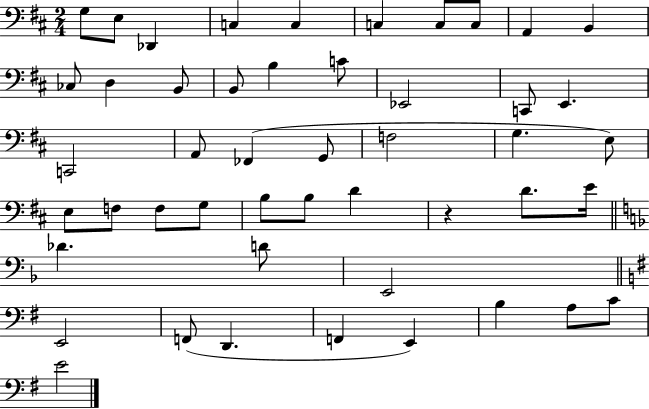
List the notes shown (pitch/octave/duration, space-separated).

G3/e E3/e Db2/q C3/q C3/q C3/q C3/e C3/e A2/q B2/q Cb3/e D3/q B2/e B2/e B3/q C4/e Eb2/h C2/e E2/q. C2/h A2/e Fb2/q G2/e F3/h G3/q. E3/e E3/e F3/e F3/e G3/e B3/e B3/e D4/q R/q D4/e. E4/s Db4/q. D4/e E2/h E2/h F2/e D2/q. F2/q E2/q B3/q A3/e C4/e E4/h